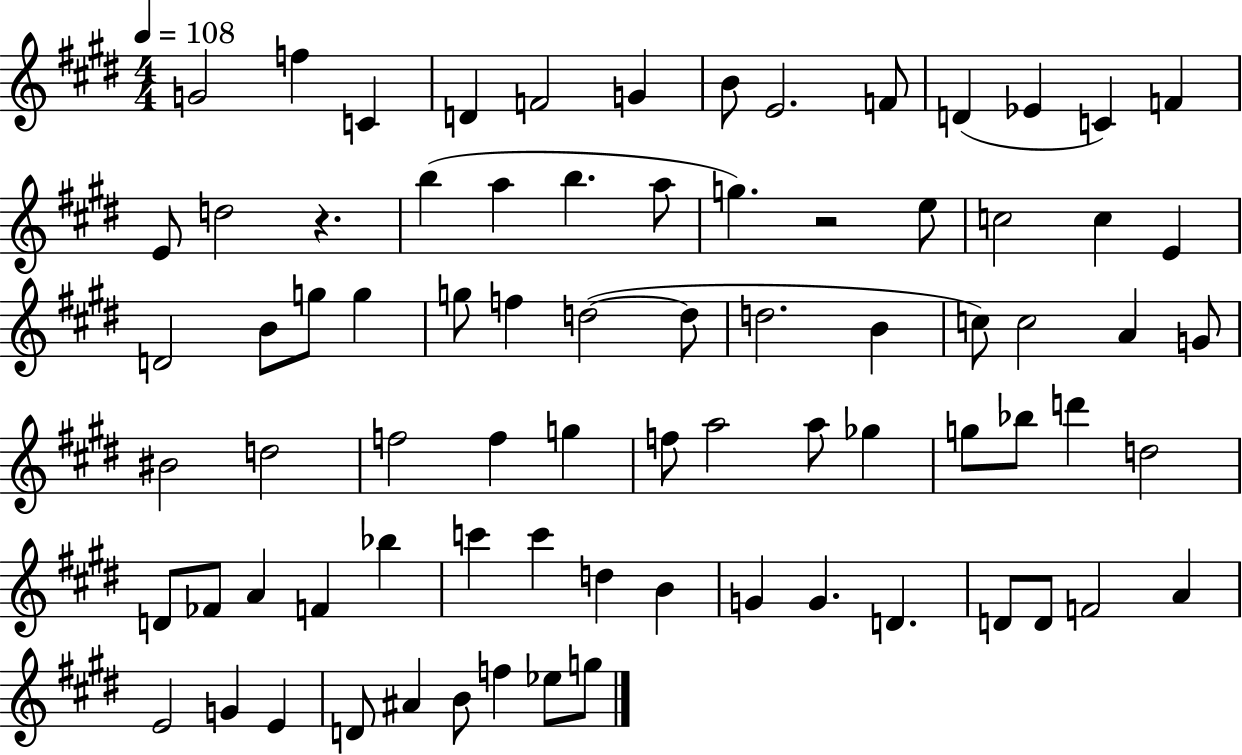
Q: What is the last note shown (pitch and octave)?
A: G5